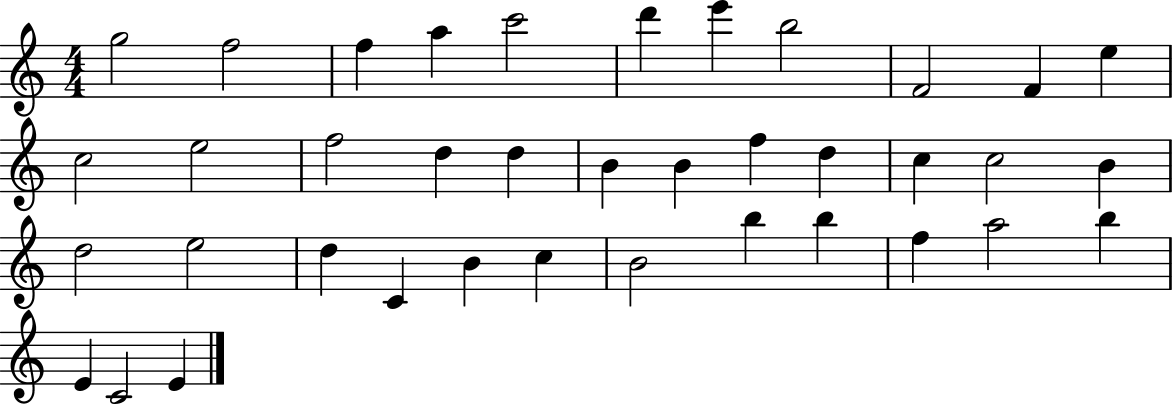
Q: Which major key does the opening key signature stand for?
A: C major